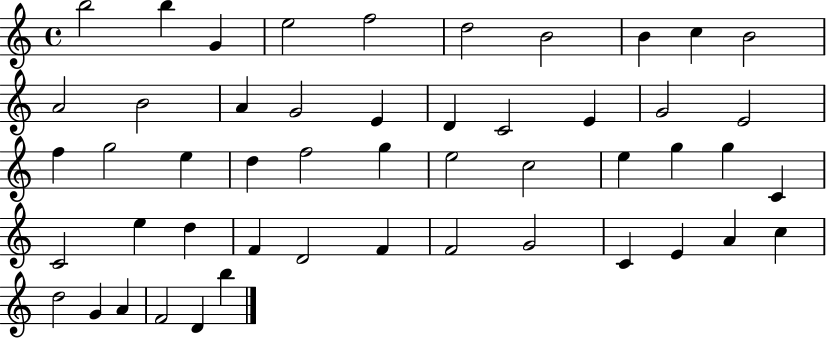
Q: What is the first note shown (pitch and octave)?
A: B5